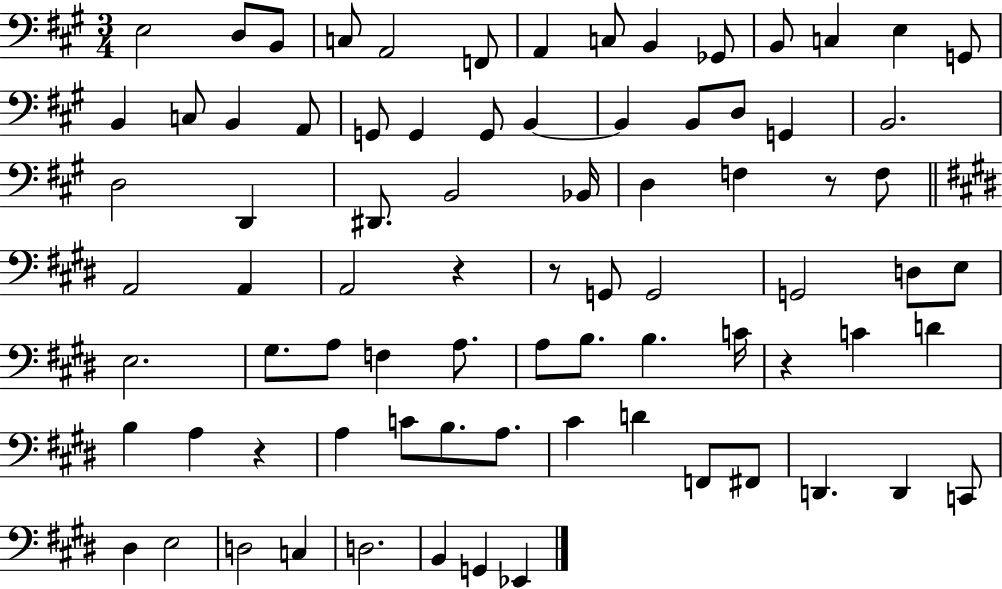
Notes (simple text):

E3/h D3/e B2/e C3/e A2/h F2/e A2/q C3/e B2/q Gb2/e B2/e C3/q E3/q G2/e B2/q C3/e B2/q A2/e G2/e G2/q G2/e B2/q B2/q B2/e D3/e G2/q B2/h. D3/h D2/q D#2/e. B2/h Bb2/s D3/q F3/q R/e F3/e A2/h A2/q A2/h R/q R/e G2/e G2/h G2/h D3/e E3/e E3/h. G#3/e. A3/e F3/q A3/e. A3/e B3/e. B3/q. C4/s R/q C4/q D4/q B3/q A3/q R/q A3/q C4/e B3/e. A3/e. C#4/q D4/q F2/e F#2/e D2/q. D2/q C2/e D#3/q E3/h D3/h C3/q D3/h. B2/q G2/q Eb2/q